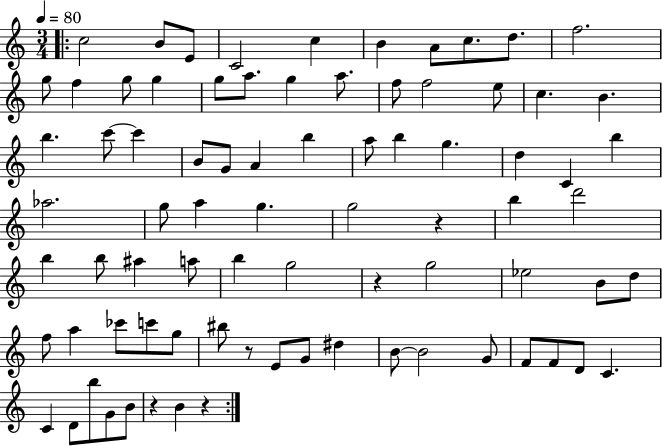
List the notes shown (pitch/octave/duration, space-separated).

C5/h B4/e E4/e C4/h C5/q B4/q A4/e C5/e. D5/e. F5/h. G5/e F5/q G5/e G5/q G5/e A5/e. G5/q A5/e. F5/e F5/h E5/e C5/q. B4/q. B5/q. C6/e C6/q B4/e G4/e A4/q B5/q A5/e B5/q G5/q. D5/q C4/q B5/q Ab5/h. G5/e A5/q G5/q. G5/h R/q B5/q D6/h B5/q B5/e A#5/q A5/e B5/q G5/h R/q G5/h Eb5/h B4/e D5/e F5/e A5/q Cb6/e C6/e G5/e B#5/e R/e E4/e G4/e D#5/q B4/e B4/h G4/e F4/e F4/e D4/e C4/q. C4/q D4/e B5/e G4/e B4/e R/q B4/q R/q